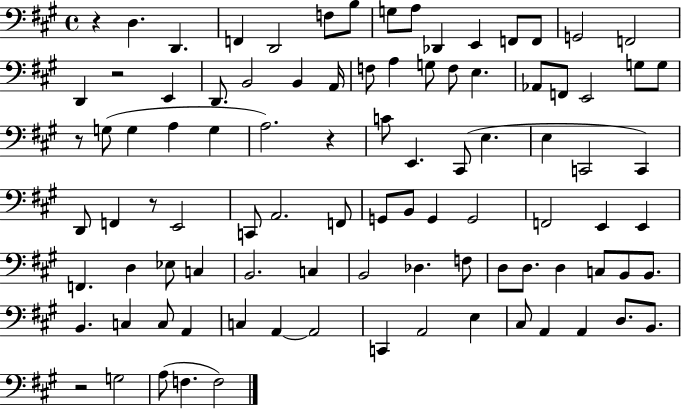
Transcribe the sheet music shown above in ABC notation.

X:1
T:
M:C
L:1/8
K:A clef=bass
z2 D,3 D,,3 | =F,,2 D,,4 =F, B, | =G, A, _D,,2 E,,2 =F,, =F,, | =G,,4 =F,,4 |
D,,2 z4 E,,2 | D,,3/2 B,,4 B,,2 A,,/2 | =F, A,2 =G, =F, E,3 | _A,, =F,, E,,4 =G, =G, |
z (=G, =G,2 A,2 =G,2 | A,6) z2 | =C E,,3 (^C,, E,3 | E,2 =C,,4 =C,,2) |
D,, =F,,2 z E,,4 | =C,, A,,6 =F,, | =G,, B,, =G,,2 =G,,4 | =F,,4 E,,2 E,,2 |
=F,,3 D,2 _E, =C,2 | B,,6 =C,2 | B,,4 _D,3 =F, | D, D,3/2 D,2 =C, B,, B,,3/2 |
B,,3 =C,2 =C, A,,2 | =C,2 A,,2- A,,4 | =C,,2 A,,4 E,2 | C, A,,2 A,,2 D,3/2 B,,3/2 |
z4 =G,4 | (A, =F,3 =F,4) |]